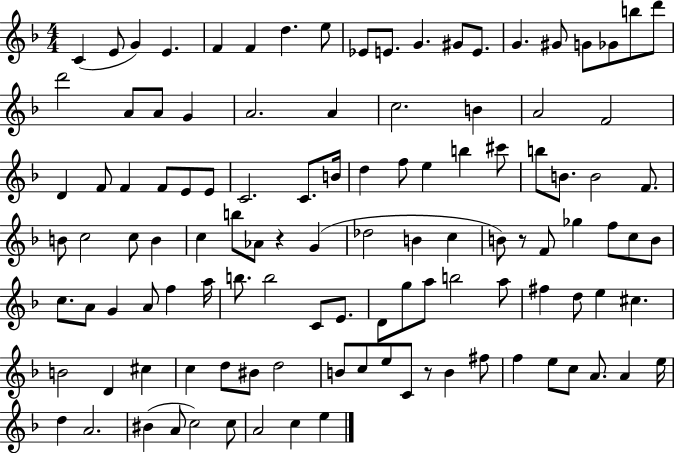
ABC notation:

X:1
T:
M:4/4
L:1/8
K:F
(C2 E G2) E3 | F2 F2 d3 e | _E =E3/2 G3 ^G =E3/2 | G3 ^G =G _G =b d' |
d'4 A A G2 | A6 A2 | c6 =B2 | A4 F4 |
D2 F F2 F E E | C6 C3/2 =B/2 | d2 f e2 =b2 ^c' | =b =B3/2 =B4 F3/2 |
=B c4 c =B2 | c2 =b _A z2 (G2 | _d4 =B2 c2 | =B) z F _g2 f c =B |
c3/2 A G2 A f2 a/2 | =b3/2 =b4 C E3/2 | D g a =b4 a | ^f2 d e2 ^c3 |
=B4 D2 ^c2 | c2 d ^B d4 | =B c e C z =B2 ^f | f2 e c A3/2 A2 e/2 |
d2 A6 | (^B2 A c4) c | A4 c2 e2 |]